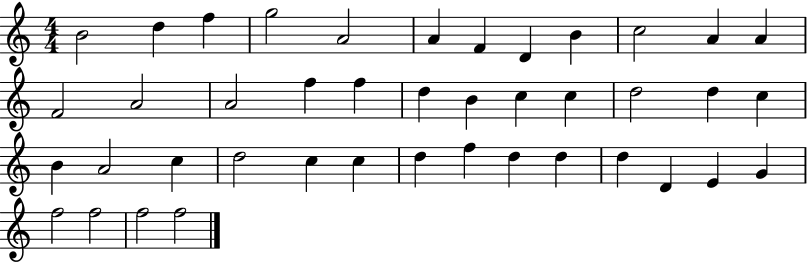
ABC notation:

X:1
T:
M:4/4
L:1/8
K:C
B4 d2 f2 | g4 A4 | A2 F2 D2 B2 | c4 A2 A2 |
F4 A4 | A4 f2 f2 | d2 B2 c2 c2 | d4 d2 c2 |
B2 A4 c2 | d4 c2 c2 | d2 f2 d2 d2 | d2 D2 E2 G2 |
f4 f4 | f4 f4 |]